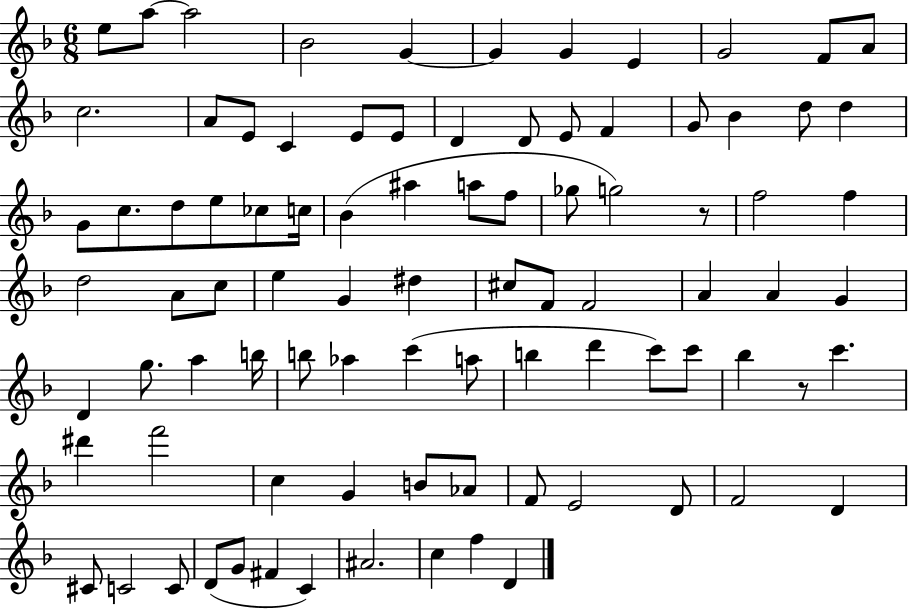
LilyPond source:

{
  \clef treble
  \numericTimeSignature
  \time 6/8
  \key f \major
  e''8 a''8~ a''2 | bes'2 g'4~ | g'4 g'4 e'4 | g'2 f'8 a'8 | \break c''2. | a'8 e'8 c'4 e'8 e'8 | d'4 d'8 e'8 f'4 | g'8 bes'4 d''8 d''4 | \break g'8 c''8. d''8 e''8 ces''8 c''16 | bes'4( ais''4 a''8 f''8 | ges''8 g''2) r8 | f''2 f''4 | \break d''2 a'8 c''8 | e''4 g'4 dis''4 | cis''8 f'8 f'2 | a'4 a'4 g'4 | \break d'4 g''8. a''4 b''16 | b''8 aes''4 c'''4( a''8 | b''4 d'''4 c'''8) c'''8 | bes''4 r8 c'''4. | \break dis'''4 f'''2 | c''4 g'4 b'8 aes'8 | f'8 e'2 d'8 | f'2 d'4 | \break cis'8 c'2 c'8 | d'8( g'8 fis'4 c'4) | ais'2. | c''4 f''4 d'4 | \break \bar "|."
}